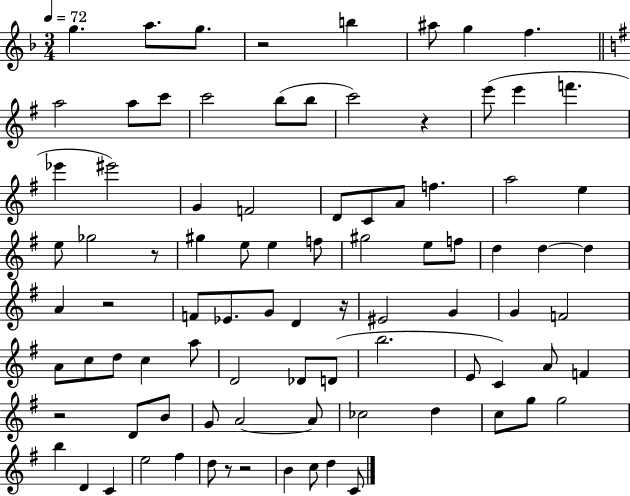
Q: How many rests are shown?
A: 8